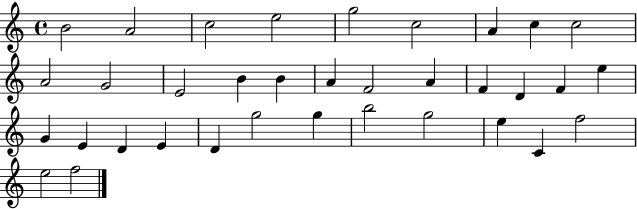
{
  \clef treble
  \time 4/4
  \defaultTimeSignature
  \key c \major
  b'2 a'2 | c''2 e''2 | g''2 c''2 | a'4 c''4 c''2 | \break a'2 g'2 | e'2 b'4 b'4 | a'4 f'2 a'4 | f'4 d'4 f'4 e''4 | \break g'4 e'4 d'4 e'4 | d'4 g''2 g''4 | b''2 g''2 | e''4 c'4 f''2 | \break e''2 f''2 | \bar "|."
}